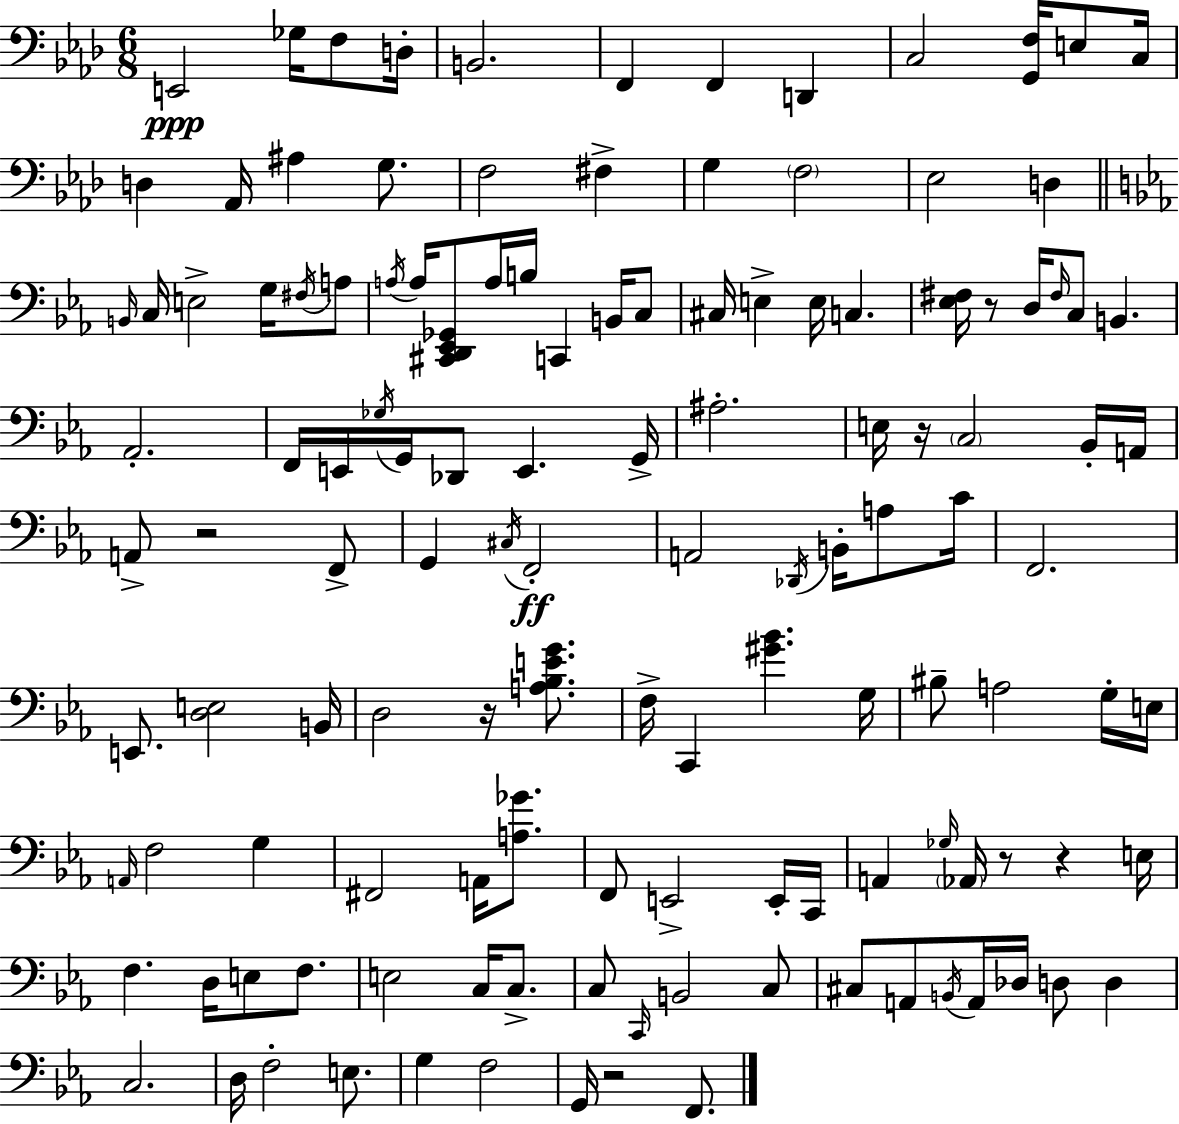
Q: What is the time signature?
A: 6/8